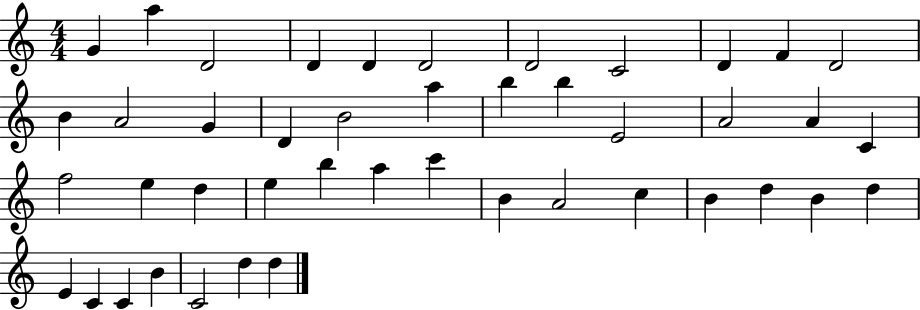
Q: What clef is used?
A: treble